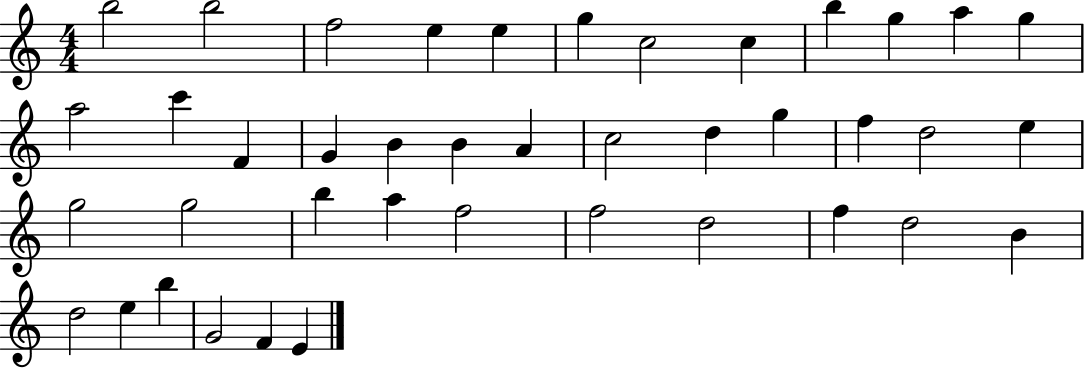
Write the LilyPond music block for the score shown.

{
  \clef treble
  \numericTimeSignature
  \time 4/4
  \key c \major
  b''2 b''2 | f''2 e''4 e''4 | g''4 c''2 c''4 | b''4 g''4 a''4 g''4 | \break a''2 c'''4 f'4 | g'4 b'4 b'4 a'4 | c''2 d''4 g''4 | f''4 d''2 e''4 | \break g''2 g''2 | b''4 a''4 f''2 | f''2 d''2 | f''4 d''2 b'4 | \break d''2 e''4 b''4 | g'2 f'4 e'4 | \bar "|."
}